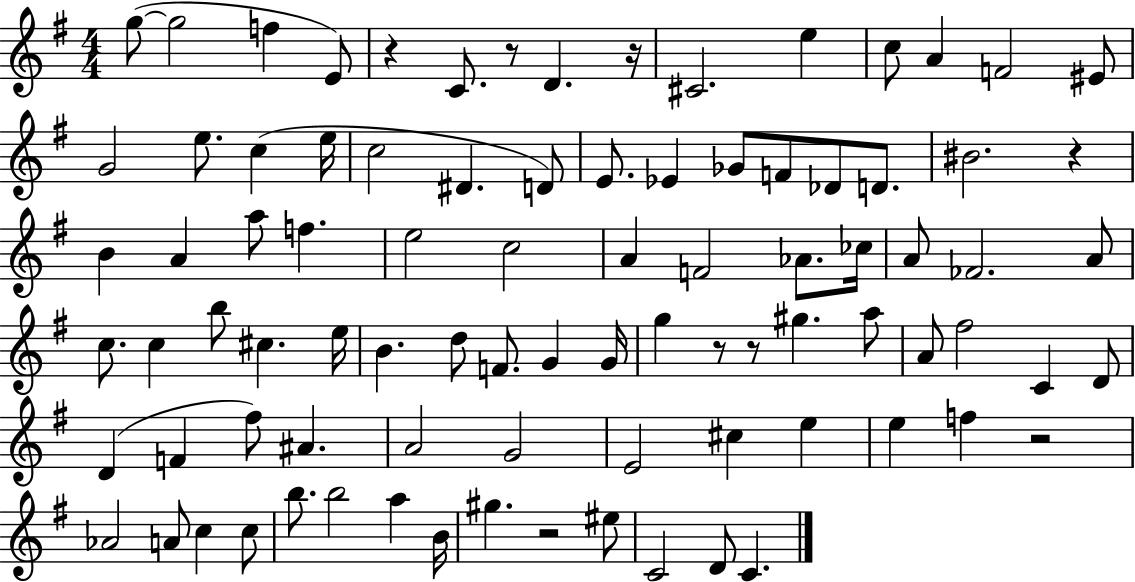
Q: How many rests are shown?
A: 8